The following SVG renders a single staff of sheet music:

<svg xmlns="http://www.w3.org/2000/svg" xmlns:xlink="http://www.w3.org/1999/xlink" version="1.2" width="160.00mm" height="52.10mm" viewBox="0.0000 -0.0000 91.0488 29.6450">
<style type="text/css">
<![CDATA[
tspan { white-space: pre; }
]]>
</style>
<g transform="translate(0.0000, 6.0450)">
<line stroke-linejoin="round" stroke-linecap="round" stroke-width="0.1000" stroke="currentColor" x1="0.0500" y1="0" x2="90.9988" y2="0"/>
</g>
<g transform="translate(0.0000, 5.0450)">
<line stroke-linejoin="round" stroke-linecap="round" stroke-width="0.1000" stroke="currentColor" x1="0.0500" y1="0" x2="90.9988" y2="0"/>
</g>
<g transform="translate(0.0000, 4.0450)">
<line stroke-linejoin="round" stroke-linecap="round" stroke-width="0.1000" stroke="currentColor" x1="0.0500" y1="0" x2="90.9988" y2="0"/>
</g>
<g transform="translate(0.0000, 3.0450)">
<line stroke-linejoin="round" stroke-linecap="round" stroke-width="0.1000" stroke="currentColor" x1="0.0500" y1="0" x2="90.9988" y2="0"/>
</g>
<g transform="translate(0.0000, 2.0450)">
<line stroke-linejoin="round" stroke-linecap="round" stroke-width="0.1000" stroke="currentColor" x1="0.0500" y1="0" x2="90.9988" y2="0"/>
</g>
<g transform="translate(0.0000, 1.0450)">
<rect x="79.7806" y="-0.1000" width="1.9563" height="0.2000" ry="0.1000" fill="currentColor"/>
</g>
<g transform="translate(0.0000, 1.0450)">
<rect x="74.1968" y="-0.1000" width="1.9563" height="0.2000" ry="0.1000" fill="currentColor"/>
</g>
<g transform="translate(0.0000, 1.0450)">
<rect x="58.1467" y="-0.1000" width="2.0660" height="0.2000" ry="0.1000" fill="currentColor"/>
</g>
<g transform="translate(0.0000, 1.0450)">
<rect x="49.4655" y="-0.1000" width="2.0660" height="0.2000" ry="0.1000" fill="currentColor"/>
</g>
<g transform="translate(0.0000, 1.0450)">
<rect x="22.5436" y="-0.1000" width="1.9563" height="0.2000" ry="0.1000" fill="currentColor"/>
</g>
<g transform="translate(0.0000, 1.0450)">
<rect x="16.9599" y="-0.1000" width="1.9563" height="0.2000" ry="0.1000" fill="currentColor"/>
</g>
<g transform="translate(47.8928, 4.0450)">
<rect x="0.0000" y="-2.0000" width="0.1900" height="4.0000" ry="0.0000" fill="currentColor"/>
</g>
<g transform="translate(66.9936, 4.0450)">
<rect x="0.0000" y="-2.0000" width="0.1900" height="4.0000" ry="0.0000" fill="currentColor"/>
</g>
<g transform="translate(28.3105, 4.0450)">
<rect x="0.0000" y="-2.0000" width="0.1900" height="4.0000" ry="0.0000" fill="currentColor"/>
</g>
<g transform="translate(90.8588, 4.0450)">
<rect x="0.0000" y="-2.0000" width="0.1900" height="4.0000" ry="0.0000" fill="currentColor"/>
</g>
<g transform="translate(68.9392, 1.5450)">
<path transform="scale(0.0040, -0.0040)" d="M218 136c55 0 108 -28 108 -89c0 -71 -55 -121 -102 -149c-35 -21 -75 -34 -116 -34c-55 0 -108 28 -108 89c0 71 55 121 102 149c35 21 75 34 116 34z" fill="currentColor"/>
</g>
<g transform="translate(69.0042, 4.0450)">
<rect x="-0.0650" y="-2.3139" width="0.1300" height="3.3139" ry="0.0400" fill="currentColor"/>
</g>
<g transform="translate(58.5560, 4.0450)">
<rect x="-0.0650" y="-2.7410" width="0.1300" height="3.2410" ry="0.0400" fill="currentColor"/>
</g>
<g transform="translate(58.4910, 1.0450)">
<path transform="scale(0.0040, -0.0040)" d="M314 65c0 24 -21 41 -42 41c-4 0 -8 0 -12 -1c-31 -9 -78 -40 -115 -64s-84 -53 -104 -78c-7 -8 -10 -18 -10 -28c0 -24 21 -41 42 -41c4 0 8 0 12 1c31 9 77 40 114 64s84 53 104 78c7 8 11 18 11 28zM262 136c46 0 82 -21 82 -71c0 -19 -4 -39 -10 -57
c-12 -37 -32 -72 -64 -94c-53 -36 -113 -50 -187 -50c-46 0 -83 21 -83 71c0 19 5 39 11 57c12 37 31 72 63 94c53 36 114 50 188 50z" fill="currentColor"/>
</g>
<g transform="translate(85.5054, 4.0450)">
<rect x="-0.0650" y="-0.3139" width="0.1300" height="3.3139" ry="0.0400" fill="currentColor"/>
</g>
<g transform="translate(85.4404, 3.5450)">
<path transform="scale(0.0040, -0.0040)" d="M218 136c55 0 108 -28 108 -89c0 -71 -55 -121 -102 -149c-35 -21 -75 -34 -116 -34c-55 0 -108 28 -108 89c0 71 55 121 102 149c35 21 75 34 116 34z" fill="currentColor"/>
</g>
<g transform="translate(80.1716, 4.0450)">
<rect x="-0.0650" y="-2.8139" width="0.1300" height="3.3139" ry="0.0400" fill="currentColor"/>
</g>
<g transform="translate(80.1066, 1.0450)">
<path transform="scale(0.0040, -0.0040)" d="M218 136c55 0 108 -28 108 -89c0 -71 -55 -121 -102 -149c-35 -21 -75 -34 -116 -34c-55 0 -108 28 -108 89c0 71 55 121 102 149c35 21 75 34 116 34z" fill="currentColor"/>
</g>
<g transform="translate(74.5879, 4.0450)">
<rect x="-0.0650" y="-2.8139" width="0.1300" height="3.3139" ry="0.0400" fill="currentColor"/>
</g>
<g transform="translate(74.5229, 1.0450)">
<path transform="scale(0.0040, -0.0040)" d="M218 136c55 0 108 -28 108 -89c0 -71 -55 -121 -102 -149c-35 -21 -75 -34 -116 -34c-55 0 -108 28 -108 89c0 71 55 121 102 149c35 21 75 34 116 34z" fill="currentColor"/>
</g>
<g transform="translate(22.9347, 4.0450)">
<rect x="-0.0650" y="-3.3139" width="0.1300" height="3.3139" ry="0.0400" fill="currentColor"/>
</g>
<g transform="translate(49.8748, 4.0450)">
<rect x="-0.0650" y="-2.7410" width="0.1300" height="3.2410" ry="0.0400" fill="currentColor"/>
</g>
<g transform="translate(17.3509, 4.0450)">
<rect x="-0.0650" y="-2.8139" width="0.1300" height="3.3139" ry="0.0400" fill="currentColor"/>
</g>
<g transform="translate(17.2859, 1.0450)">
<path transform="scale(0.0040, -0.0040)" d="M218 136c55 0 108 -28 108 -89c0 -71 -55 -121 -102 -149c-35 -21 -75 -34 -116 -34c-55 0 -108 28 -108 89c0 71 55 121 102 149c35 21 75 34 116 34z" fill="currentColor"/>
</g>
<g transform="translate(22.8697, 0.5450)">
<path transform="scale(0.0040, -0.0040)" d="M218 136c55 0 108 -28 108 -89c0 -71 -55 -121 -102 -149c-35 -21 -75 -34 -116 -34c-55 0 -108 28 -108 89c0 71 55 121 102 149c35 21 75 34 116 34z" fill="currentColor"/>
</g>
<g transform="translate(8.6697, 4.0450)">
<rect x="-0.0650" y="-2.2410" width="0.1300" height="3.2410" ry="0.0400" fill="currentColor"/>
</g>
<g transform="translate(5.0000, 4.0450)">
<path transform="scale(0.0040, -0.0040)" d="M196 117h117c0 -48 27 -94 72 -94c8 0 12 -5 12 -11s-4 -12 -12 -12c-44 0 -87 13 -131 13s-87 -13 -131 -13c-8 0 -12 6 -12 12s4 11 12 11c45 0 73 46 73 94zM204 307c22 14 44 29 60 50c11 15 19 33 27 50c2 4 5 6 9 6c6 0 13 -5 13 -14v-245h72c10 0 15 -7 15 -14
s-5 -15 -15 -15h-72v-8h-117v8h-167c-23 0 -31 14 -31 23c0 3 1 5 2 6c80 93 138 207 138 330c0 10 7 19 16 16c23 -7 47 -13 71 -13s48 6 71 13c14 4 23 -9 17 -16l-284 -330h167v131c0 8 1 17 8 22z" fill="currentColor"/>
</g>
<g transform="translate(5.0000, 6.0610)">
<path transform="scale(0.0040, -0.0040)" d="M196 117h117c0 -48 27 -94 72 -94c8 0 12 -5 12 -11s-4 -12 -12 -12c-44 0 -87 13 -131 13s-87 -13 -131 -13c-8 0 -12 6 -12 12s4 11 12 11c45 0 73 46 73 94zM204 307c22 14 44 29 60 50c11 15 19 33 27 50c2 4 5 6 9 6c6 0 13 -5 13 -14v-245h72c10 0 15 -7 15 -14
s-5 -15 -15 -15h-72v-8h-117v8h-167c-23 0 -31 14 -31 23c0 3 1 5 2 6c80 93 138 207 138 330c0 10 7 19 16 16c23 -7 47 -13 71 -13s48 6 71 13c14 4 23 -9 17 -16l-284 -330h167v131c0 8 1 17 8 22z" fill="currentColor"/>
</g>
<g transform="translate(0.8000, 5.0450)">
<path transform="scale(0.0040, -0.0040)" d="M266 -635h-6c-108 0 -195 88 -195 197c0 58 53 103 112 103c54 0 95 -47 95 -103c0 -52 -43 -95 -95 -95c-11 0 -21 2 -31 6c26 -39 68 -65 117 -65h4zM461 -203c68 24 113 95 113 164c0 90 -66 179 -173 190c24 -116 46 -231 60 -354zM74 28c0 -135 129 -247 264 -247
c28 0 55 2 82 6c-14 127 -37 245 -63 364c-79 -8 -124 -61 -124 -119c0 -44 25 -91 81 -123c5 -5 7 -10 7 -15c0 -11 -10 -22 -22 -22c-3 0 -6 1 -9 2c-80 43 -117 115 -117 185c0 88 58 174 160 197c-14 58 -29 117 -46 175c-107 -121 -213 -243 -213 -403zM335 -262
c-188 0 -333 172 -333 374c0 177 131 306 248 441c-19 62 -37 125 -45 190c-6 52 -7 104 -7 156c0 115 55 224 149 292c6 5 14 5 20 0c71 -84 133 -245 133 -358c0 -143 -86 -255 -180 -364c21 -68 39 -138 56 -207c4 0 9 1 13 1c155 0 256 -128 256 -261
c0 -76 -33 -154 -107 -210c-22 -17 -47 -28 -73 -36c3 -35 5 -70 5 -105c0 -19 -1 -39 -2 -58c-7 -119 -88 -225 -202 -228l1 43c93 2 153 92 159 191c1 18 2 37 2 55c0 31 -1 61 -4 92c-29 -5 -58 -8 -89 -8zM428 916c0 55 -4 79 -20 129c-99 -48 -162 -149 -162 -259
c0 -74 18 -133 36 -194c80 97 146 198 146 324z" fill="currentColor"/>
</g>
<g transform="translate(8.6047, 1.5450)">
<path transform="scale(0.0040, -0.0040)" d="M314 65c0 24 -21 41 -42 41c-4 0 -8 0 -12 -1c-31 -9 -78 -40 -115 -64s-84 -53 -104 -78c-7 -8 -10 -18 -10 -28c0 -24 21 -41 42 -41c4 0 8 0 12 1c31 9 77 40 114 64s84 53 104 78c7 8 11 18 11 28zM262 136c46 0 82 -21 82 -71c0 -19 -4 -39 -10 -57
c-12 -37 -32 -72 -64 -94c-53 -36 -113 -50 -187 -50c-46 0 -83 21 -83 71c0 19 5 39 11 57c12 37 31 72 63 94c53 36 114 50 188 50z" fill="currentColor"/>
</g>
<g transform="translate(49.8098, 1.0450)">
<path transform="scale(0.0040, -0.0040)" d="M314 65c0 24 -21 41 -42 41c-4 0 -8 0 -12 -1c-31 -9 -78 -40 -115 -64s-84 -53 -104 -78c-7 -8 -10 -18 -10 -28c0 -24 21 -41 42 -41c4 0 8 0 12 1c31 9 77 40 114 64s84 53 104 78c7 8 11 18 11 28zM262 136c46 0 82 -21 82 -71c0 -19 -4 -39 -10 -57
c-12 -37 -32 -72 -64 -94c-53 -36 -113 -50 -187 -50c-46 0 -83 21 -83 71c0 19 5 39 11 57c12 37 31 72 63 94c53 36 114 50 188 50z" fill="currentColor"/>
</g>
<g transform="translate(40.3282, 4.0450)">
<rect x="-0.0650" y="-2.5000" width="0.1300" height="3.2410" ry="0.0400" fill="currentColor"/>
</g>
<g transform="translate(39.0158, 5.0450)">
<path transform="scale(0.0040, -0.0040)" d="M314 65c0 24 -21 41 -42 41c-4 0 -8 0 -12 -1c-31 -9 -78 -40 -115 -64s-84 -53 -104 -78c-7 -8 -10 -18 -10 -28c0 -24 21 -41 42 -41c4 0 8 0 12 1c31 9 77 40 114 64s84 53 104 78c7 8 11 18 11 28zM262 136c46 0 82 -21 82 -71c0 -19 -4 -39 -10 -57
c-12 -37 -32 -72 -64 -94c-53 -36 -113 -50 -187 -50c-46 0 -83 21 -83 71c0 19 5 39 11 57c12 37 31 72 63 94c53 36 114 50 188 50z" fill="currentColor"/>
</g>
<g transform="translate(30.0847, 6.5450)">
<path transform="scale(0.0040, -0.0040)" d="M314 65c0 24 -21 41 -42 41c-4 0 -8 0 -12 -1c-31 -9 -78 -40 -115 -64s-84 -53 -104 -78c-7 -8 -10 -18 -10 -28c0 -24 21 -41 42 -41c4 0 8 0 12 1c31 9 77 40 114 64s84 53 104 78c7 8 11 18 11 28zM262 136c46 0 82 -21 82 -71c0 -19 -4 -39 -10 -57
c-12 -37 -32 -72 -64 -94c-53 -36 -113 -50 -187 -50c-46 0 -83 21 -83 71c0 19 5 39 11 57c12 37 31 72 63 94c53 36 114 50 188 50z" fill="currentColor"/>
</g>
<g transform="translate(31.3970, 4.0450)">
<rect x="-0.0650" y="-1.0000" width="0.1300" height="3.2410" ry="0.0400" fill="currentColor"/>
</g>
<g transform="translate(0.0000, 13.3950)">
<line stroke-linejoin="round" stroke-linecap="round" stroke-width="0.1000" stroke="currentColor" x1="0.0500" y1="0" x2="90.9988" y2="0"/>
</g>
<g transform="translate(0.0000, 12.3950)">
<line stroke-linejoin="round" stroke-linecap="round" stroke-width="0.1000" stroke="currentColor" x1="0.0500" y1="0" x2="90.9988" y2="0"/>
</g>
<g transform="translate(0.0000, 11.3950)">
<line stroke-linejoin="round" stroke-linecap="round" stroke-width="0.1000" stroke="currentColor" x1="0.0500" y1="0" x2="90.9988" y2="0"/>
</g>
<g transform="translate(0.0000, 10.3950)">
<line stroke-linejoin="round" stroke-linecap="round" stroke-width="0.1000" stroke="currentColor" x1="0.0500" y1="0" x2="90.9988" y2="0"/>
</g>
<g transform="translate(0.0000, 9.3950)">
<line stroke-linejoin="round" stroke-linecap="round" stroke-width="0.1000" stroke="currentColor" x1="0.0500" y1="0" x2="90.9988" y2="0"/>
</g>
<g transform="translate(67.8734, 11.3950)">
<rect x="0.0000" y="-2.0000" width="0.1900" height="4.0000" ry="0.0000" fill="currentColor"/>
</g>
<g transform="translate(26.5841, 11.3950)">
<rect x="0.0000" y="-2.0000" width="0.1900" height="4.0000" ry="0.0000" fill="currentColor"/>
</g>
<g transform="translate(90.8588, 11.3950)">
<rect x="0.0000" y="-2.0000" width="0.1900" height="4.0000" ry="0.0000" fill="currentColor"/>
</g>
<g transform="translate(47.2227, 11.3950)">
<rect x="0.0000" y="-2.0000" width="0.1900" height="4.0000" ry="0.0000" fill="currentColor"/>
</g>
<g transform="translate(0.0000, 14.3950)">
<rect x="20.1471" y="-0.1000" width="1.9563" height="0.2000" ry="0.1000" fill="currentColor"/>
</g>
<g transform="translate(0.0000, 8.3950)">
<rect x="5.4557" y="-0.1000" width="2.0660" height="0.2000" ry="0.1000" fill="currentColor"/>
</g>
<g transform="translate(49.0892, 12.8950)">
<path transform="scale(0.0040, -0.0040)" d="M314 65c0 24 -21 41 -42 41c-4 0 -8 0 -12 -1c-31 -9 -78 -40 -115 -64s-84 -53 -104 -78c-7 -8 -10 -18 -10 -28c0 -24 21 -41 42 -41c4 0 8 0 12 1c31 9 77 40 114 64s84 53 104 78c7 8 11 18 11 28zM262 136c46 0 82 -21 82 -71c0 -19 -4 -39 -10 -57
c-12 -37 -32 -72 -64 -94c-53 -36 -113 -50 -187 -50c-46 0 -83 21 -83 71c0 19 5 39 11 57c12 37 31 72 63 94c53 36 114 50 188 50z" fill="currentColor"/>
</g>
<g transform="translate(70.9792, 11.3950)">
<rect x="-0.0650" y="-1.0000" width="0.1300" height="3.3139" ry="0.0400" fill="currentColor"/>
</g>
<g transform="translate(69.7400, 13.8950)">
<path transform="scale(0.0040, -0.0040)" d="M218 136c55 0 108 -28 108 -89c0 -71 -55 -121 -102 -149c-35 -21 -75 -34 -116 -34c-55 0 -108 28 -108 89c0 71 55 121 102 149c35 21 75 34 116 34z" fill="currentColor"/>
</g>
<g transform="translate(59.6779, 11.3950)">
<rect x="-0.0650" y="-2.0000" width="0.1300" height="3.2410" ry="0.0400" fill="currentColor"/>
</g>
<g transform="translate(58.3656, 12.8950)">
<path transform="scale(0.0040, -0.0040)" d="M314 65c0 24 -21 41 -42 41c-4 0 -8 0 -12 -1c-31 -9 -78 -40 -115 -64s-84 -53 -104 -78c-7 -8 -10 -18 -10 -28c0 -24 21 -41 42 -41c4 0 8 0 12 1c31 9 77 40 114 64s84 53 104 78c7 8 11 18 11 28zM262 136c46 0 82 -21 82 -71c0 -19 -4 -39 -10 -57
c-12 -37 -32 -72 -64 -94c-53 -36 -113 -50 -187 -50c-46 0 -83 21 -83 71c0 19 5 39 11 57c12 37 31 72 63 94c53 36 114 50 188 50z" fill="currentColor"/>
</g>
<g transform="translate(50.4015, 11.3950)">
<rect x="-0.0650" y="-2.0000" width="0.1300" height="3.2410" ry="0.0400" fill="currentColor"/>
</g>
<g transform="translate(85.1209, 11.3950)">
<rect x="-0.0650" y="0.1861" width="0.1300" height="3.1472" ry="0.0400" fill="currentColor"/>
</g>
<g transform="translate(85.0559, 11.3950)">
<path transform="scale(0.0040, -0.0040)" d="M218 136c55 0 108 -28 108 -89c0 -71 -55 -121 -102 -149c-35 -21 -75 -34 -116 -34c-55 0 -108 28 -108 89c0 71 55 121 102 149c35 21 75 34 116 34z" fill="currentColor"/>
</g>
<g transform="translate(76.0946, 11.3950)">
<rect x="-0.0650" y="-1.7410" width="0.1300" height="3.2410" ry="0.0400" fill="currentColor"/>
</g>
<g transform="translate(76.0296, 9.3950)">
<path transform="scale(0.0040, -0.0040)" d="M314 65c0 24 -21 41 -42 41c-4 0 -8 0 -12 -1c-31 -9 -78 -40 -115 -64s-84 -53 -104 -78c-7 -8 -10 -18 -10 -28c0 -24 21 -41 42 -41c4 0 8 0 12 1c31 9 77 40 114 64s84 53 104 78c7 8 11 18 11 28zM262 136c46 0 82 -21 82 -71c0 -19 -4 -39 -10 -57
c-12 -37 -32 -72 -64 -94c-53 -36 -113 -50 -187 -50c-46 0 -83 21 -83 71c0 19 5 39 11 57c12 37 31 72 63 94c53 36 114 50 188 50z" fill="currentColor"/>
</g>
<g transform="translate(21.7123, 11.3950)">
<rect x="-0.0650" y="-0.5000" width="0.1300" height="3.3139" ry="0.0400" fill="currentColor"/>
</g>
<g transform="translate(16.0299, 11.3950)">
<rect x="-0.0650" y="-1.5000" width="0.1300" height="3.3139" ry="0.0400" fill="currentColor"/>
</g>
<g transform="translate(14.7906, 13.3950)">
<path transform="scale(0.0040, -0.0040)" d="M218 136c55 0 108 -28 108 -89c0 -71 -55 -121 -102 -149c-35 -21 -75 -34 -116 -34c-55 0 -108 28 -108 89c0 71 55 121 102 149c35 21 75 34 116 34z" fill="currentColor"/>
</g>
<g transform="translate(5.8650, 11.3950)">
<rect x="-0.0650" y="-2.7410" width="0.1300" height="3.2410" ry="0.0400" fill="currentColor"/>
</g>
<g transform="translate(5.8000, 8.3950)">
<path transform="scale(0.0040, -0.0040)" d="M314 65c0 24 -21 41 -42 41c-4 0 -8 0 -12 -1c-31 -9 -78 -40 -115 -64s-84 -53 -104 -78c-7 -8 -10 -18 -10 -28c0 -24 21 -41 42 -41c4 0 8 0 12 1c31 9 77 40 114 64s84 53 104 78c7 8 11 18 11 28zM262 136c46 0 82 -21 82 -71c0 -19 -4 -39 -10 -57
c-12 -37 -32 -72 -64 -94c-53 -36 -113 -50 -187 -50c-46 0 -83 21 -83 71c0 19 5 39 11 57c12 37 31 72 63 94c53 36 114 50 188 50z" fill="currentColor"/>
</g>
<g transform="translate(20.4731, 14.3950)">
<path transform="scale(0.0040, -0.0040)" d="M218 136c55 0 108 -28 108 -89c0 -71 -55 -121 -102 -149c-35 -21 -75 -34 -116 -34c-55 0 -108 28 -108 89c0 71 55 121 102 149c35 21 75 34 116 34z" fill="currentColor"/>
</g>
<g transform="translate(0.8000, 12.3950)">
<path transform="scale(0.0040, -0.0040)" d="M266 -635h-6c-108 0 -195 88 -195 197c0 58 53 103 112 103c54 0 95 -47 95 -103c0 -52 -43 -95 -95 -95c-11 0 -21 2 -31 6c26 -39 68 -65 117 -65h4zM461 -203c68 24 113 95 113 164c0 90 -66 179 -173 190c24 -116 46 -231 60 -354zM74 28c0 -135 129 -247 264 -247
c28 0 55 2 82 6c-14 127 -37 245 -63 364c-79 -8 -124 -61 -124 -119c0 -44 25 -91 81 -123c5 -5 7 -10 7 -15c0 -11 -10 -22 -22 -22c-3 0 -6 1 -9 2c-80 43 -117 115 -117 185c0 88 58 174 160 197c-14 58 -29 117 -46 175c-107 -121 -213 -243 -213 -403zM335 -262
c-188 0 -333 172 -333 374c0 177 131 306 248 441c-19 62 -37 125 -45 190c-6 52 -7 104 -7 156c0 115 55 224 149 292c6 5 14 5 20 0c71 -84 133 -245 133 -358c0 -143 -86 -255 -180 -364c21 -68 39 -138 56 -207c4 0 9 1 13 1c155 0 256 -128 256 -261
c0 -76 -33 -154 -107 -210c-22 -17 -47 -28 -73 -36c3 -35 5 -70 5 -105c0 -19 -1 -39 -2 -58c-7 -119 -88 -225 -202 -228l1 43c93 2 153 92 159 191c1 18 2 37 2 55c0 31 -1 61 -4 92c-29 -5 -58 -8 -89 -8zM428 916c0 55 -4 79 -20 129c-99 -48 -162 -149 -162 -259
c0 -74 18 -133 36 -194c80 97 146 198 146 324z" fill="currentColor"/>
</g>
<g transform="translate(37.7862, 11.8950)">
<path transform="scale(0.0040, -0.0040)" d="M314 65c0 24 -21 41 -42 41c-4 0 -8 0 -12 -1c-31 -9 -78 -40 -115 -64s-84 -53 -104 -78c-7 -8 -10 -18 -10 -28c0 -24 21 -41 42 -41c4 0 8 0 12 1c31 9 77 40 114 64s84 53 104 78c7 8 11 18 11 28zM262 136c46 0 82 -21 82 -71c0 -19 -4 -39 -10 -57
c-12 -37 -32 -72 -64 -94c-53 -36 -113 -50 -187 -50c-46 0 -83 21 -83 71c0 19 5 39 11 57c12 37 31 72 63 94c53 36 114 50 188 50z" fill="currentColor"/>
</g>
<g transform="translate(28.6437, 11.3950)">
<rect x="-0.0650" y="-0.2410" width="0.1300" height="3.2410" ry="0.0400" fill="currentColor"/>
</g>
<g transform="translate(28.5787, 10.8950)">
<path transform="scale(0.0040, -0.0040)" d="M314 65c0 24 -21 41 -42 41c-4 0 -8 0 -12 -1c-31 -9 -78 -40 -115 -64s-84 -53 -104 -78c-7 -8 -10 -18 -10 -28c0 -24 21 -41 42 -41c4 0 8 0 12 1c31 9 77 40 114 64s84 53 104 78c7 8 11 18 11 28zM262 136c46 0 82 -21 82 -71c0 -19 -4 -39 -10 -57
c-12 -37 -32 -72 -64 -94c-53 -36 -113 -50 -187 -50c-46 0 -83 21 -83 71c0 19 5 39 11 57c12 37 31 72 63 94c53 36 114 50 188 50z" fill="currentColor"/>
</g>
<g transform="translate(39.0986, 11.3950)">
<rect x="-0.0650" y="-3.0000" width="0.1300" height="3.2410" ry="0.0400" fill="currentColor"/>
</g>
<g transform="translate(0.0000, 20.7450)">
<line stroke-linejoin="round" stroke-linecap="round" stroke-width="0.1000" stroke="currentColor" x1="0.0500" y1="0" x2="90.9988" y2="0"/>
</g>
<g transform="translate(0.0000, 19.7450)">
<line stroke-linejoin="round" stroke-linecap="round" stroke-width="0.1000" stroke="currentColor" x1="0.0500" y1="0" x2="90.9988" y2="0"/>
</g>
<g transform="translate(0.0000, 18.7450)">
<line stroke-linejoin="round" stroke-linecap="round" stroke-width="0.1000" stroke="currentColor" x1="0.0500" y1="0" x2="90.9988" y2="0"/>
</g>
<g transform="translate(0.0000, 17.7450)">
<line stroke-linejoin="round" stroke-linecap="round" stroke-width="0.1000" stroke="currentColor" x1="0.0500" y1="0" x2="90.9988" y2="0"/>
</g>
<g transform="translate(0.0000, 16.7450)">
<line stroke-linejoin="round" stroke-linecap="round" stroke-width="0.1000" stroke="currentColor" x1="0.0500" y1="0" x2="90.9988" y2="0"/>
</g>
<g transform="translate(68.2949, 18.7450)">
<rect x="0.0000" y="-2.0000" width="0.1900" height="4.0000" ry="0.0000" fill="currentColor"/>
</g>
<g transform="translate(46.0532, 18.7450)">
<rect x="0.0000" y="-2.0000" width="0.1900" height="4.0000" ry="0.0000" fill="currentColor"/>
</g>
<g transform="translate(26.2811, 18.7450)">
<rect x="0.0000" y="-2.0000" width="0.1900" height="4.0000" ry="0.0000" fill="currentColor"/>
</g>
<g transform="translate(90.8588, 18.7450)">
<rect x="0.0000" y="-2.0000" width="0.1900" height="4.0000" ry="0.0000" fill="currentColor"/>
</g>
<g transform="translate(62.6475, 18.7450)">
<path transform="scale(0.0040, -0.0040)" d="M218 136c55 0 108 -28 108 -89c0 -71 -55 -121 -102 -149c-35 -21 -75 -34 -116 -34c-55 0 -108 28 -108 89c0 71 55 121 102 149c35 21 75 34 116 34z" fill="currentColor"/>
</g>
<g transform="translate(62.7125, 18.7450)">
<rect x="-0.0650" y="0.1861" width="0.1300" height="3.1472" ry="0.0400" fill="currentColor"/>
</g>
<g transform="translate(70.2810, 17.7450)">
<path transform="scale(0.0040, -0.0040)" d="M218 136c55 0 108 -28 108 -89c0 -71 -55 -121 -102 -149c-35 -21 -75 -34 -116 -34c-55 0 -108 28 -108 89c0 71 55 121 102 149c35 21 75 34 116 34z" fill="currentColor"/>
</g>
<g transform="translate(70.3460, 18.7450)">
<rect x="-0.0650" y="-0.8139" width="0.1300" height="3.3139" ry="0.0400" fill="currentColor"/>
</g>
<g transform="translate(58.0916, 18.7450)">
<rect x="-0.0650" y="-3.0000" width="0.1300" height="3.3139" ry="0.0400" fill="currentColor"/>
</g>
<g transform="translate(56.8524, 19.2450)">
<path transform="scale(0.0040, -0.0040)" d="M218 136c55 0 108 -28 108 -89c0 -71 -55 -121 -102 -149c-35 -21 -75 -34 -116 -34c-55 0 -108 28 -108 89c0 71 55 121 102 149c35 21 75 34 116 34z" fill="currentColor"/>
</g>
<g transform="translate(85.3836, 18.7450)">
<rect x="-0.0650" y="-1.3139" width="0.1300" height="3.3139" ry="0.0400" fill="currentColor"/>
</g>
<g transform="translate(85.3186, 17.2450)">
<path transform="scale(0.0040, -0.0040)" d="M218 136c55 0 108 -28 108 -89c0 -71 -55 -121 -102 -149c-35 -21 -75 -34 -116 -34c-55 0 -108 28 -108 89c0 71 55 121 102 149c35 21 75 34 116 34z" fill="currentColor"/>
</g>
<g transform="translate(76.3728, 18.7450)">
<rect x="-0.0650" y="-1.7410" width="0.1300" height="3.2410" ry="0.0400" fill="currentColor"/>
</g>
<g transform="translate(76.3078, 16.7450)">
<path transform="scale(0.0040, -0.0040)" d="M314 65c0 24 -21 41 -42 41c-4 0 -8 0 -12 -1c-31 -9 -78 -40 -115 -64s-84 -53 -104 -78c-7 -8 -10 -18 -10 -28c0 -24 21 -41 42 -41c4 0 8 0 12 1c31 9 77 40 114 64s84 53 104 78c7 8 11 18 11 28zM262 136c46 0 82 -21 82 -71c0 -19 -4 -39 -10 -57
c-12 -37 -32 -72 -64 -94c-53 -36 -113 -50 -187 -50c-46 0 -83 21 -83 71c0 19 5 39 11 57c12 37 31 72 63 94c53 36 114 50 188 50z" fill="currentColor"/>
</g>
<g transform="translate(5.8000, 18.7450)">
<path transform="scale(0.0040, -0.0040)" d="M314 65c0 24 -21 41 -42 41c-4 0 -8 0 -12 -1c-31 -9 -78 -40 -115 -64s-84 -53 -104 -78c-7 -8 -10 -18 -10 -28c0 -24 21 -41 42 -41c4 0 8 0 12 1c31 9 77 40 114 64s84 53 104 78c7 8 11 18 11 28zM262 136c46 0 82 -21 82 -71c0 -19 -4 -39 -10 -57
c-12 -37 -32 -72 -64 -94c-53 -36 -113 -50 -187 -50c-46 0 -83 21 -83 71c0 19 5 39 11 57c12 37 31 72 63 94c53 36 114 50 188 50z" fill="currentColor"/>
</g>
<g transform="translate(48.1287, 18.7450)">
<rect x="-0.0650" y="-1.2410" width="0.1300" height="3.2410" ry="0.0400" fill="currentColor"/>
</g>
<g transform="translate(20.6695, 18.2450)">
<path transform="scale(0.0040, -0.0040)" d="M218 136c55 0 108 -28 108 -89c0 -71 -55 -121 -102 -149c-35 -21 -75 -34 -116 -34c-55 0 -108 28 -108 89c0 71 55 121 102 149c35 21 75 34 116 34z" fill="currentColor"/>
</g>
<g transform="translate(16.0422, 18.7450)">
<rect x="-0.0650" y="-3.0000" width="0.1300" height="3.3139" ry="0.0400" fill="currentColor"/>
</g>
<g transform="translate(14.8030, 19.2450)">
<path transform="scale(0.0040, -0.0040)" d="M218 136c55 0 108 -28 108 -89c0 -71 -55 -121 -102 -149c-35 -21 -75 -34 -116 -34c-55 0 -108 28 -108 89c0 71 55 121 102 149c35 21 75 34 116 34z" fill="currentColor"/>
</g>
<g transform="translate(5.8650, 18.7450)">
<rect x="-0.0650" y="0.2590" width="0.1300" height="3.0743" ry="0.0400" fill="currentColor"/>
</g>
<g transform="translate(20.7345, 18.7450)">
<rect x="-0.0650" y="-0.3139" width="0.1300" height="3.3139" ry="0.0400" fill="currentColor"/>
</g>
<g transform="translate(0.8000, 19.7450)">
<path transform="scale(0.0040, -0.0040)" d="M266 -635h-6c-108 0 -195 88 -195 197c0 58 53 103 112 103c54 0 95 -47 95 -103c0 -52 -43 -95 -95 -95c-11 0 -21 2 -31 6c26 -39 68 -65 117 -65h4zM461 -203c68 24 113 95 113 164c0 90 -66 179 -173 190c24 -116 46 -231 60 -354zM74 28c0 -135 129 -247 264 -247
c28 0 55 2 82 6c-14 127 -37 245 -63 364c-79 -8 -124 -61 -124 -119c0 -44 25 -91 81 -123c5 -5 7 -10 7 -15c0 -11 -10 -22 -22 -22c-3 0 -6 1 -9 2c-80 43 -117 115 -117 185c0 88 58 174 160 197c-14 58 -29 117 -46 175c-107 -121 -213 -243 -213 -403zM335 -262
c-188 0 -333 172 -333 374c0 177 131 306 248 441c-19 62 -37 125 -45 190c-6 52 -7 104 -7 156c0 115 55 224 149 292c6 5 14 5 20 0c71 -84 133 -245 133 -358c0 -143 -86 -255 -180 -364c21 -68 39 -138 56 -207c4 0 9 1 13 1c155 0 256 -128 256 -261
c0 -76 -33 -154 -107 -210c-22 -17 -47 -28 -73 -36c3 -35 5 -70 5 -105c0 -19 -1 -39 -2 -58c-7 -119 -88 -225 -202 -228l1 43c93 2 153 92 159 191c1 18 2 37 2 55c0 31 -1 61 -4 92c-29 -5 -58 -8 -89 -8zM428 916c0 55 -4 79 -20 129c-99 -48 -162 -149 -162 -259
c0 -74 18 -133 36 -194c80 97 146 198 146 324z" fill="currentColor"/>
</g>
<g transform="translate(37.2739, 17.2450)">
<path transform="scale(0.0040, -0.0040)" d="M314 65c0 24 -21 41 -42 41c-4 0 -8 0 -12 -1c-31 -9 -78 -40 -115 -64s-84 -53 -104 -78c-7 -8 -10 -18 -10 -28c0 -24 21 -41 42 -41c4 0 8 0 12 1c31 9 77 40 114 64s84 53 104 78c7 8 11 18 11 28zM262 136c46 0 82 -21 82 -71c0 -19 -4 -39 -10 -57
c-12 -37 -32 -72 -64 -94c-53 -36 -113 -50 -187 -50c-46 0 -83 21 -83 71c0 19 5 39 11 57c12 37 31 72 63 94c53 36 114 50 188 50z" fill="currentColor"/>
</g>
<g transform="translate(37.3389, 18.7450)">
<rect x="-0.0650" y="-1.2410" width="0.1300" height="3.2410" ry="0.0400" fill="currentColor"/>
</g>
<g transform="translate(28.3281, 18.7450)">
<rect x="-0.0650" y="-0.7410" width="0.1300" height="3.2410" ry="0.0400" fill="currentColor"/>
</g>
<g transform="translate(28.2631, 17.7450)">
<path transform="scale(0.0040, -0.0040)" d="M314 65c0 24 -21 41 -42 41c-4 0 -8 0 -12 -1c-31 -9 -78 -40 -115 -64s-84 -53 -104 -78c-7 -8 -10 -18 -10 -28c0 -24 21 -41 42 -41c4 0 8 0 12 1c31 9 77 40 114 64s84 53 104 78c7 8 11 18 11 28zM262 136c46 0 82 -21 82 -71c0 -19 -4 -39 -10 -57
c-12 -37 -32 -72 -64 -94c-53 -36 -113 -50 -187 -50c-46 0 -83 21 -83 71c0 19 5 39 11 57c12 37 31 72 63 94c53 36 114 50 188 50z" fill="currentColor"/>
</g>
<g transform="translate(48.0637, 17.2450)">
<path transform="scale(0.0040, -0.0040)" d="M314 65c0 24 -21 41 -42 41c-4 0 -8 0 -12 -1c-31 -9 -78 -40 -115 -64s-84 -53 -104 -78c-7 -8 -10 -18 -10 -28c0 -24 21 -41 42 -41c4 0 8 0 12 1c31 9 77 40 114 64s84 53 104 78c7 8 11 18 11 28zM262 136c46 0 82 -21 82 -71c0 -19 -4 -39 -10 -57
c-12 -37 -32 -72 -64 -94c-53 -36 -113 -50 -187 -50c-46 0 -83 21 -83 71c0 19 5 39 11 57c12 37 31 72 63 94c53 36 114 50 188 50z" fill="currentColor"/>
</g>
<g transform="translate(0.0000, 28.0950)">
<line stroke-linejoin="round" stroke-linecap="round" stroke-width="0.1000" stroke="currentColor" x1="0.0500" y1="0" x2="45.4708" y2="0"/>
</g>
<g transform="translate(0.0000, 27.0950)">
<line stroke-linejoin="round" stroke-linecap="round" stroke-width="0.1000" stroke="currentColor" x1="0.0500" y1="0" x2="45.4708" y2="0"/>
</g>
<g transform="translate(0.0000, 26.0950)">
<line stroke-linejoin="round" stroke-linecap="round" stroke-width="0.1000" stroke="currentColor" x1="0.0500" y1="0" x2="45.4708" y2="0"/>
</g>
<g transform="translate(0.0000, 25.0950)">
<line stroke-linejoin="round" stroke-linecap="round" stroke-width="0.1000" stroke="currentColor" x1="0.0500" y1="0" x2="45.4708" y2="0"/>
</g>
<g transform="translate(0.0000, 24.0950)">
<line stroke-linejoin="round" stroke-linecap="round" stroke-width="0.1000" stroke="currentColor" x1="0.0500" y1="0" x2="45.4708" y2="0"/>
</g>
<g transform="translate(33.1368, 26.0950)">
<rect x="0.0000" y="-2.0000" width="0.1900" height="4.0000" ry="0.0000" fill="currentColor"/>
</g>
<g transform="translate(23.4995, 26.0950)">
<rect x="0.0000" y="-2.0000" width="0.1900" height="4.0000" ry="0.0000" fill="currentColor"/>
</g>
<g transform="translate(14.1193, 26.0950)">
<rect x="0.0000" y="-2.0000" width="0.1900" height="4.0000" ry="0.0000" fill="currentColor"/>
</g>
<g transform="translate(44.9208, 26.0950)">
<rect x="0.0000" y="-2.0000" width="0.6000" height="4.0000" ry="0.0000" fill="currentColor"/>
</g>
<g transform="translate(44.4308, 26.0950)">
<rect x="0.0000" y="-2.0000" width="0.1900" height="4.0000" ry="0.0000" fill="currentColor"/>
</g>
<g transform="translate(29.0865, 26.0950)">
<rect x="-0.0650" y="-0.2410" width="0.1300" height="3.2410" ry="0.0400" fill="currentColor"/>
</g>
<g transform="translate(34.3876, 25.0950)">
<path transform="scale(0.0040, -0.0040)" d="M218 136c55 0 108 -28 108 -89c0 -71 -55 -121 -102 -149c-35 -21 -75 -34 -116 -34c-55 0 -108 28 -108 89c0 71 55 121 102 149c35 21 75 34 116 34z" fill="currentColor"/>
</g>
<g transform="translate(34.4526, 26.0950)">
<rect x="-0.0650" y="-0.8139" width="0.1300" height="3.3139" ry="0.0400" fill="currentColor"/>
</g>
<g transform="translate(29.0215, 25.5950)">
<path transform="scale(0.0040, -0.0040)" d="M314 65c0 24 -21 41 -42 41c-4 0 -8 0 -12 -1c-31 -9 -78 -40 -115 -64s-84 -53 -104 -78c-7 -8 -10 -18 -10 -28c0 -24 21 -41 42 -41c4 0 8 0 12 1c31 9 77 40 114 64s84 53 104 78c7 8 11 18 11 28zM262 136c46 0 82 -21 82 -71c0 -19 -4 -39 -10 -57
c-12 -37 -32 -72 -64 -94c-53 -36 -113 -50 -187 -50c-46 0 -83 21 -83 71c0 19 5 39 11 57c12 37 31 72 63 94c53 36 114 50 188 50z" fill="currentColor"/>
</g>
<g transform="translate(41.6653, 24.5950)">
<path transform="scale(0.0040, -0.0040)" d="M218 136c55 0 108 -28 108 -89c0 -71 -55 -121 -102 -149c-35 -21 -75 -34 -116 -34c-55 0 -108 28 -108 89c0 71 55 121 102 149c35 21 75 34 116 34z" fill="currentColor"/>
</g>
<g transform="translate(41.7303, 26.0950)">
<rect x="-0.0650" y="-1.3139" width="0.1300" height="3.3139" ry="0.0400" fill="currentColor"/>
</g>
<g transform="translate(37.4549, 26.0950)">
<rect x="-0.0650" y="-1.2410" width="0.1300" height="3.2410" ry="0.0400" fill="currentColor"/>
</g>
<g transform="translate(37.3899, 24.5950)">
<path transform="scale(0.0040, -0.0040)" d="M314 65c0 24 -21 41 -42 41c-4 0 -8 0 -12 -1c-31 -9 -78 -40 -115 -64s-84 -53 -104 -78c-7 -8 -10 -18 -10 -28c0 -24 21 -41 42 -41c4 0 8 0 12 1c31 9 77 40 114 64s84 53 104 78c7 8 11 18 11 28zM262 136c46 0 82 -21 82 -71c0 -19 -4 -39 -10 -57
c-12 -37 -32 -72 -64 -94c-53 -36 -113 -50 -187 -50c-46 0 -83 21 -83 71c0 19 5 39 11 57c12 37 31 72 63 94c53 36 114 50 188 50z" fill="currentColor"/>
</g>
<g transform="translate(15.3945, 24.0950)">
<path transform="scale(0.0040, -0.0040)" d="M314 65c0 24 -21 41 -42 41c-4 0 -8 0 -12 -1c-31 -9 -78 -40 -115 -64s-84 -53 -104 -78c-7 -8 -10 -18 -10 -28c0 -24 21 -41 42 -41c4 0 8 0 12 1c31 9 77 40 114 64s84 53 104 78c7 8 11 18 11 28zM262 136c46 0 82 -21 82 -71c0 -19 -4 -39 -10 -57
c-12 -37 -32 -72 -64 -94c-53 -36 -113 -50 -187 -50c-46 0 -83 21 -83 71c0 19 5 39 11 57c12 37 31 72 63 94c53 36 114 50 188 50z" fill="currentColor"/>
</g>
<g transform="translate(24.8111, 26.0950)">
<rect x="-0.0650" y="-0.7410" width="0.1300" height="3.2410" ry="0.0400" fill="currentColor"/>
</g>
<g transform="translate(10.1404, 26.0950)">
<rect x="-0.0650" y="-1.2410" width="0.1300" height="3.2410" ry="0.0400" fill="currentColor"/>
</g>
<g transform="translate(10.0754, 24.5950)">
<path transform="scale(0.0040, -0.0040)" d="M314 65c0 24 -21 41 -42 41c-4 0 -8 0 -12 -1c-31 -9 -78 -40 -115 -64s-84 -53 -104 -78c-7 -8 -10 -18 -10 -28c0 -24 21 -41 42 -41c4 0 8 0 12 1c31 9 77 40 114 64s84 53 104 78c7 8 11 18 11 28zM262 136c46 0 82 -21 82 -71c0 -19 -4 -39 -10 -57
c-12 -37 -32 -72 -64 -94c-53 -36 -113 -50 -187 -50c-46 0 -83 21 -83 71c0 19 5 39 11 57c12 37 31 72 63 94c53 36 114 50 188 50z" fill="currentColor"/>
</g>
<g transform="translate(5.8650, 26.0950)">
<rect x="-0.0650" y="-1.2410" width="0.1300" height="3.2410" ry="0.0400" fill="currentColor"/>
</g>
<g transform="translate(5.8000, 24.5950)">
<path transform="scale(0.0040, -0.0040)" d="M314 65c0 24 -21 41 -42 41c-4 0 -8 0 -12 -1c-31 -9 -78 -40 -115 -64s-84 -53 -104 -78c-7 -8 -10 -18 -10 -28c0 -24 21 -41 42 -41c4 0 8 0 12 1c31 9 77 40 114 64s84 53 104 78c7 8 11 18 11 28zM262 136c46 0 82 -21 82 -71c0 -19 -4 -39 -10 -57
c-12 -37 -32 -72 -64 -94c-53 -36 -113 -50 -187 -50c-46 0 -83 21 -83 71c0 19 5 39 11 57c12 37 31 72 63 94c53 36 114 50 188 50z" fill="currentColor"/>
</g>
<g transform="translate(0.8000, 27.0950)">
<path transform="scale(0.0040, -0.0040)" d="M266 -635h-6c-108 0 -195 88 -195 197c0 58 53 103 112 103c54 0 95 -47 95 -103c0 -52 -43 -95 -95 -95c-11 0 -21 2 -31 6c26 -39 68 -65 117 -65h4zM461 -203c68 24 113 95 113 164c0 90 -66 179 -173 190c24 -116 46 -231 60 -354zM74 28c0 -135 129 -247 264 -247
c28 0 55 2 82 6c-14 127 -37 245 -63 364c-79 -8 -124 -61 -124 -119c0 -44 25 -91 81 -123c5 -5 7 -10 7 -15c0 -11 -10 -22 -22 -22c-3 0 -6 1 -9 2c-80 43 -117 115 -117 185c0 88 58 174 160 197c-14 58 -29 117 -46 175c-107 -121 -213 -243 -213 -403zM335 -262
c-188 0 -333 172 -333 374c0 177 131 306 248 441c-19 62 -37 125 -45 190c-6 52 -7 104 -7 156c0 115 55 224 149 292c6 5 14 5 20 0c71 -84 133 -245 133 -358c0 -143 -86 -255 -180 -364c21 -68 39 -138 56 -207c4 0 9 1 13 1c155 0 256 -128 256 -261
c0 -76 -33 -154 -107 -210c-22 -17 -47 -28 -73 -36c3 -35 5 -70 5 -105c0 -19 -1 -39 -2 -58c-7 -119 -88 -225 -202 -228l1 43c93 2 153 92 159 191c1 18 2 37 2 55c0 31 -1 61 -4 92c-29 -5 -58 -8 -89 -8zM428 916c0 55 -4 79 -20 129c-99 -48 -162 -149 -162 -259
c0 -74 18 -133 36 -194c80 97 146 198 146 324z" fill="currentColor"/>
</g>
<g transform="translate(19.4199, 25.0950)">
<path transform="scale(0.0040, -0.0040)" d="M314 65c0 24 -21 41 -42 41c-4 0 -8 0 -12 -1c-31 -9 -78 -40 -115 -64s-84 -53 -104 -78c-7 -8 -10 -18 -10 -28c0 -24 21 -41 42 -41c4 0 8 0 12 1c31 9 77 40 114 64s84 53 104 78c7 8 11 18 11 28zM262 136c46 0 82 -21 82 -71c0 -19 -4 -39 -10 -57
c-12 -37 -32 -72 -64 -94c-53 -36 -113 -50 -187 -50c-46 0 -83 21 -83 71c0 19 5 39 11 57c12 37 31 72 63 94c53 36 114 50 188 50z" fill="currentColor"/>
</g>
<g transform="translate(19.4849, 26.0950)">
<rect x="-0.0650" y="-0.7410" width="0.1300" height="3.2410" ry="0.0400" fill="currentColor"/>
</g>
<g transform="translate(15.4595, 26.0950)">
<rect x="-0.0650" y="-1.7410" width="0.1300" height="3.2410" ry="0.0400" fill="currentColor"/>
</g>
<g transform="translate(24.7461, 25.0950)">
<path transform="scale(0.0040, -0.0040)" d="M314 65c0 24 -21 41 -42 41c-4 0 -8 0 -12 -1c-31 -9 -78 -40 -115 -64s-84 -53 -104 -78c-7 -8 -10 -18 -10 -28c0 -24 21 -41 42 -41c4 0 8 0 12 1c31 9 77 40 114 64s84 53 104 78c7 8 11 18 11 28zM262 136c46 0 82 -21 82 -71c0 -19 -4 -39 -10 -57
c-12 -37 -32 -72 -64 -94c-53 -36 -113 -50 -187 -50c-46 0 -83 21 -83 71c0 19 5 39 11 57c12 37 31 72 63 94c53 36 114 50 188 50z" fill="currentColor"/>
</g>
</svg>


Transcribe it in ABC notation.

X:1
T:
M:4/4
L:1/8
K:C
g4 a2 b2 | D4 G4 | a4 a4 | g2 a2 a2 c2 |
a4 E2 C2 | c4 A4 | F4 F4 | D2 f4 B2 |
B4 A2 c2 | d4 e4 | e4 A2 B2 | d2 f4 e2 |
e4 e4 | f4 d4 | d4 c4 | d2 e4 e2 |]